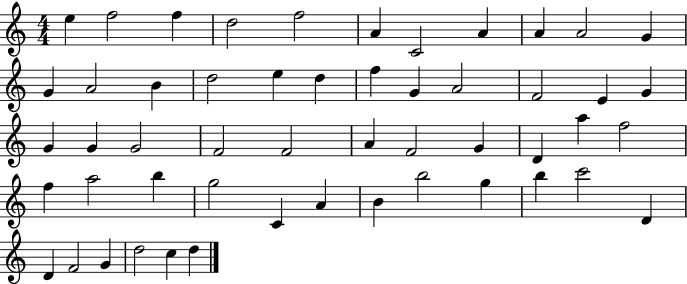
{
  \clef treble
  \numericTimeSignature
  \time 4/4
  \key c \major
  e''4 f''2 f''4 | d''2 f''2 | a'4 c'2 a'4 | a'4 a'2 g'4 | \break g'4 a'2 b'4 | d''2 e''4 d''4 | f''4 g'4 a'2 | f'2 e'4 g'4 | \break g'4 g'4 g'2 | f'2 f'2 | a'4 f'2 g'4 | d'4 a''4 f''2 | \break f''4 a''2 b''4 | g''2 c'4 a'4 | b'4 b''2 g''4 | b''4 c'''2 d'4 | \break d'4 f'2 g'4 | d''2 c''4 d''4 | \bar "|."
}